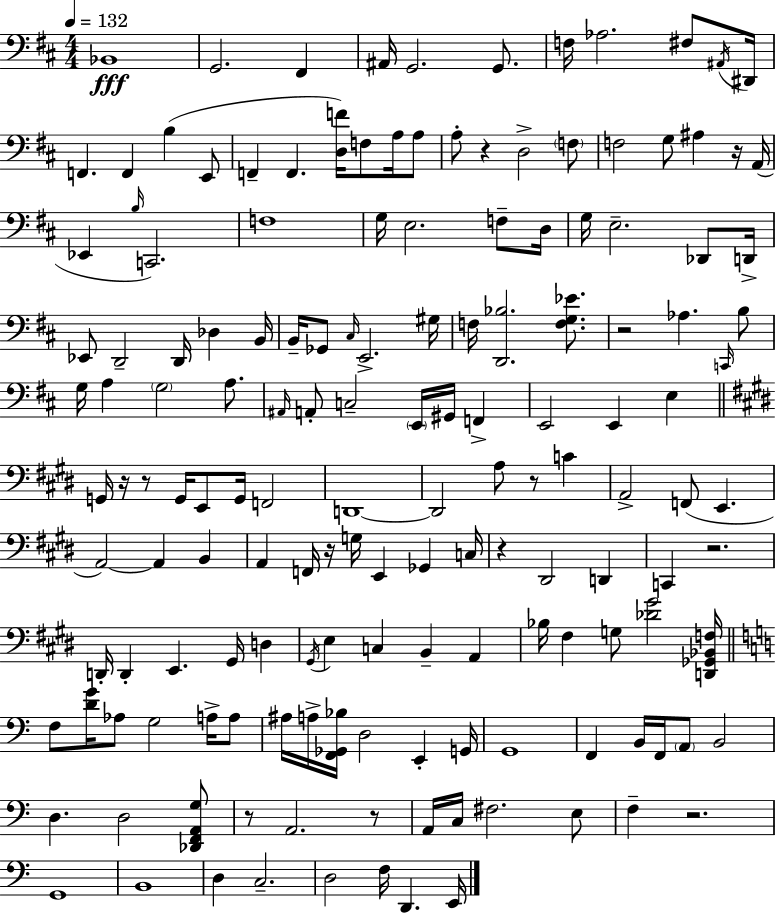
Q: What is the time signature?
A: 4/4